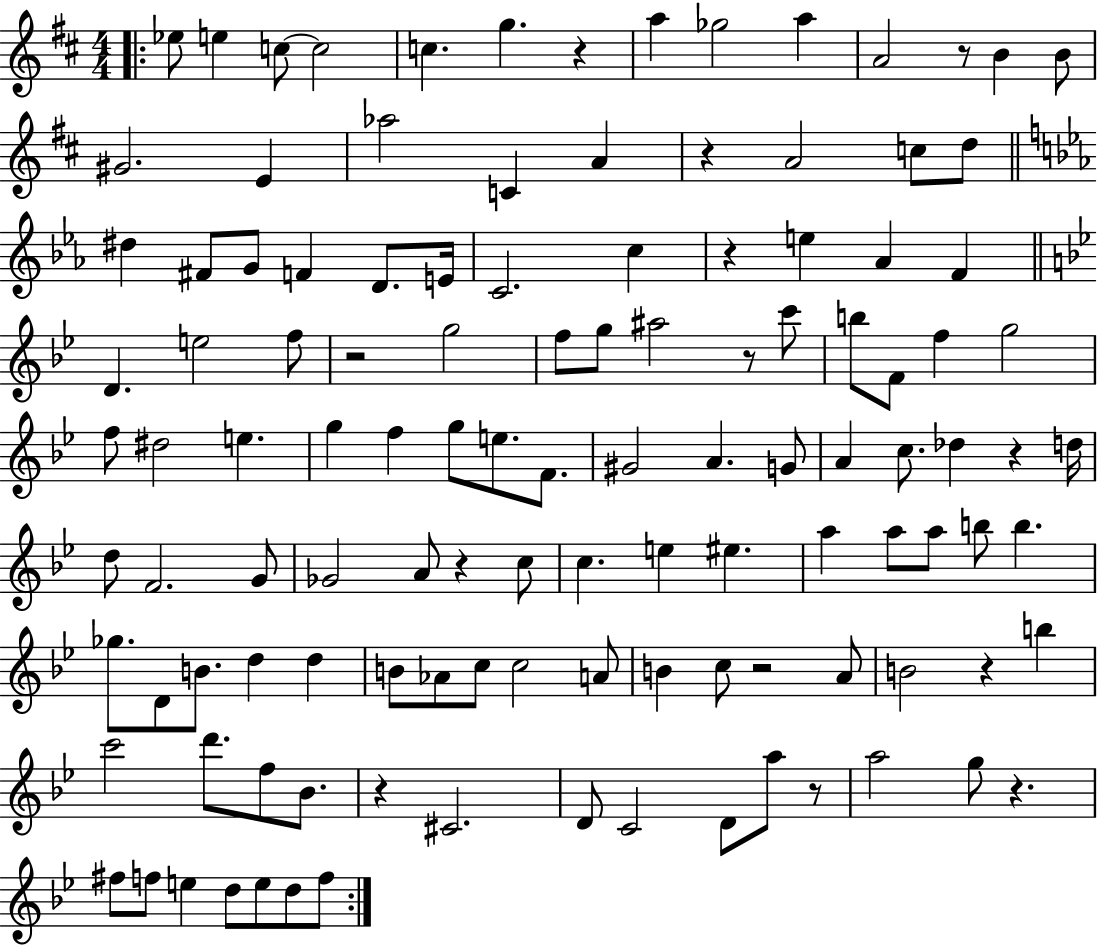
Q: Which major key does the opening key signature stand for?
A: D major